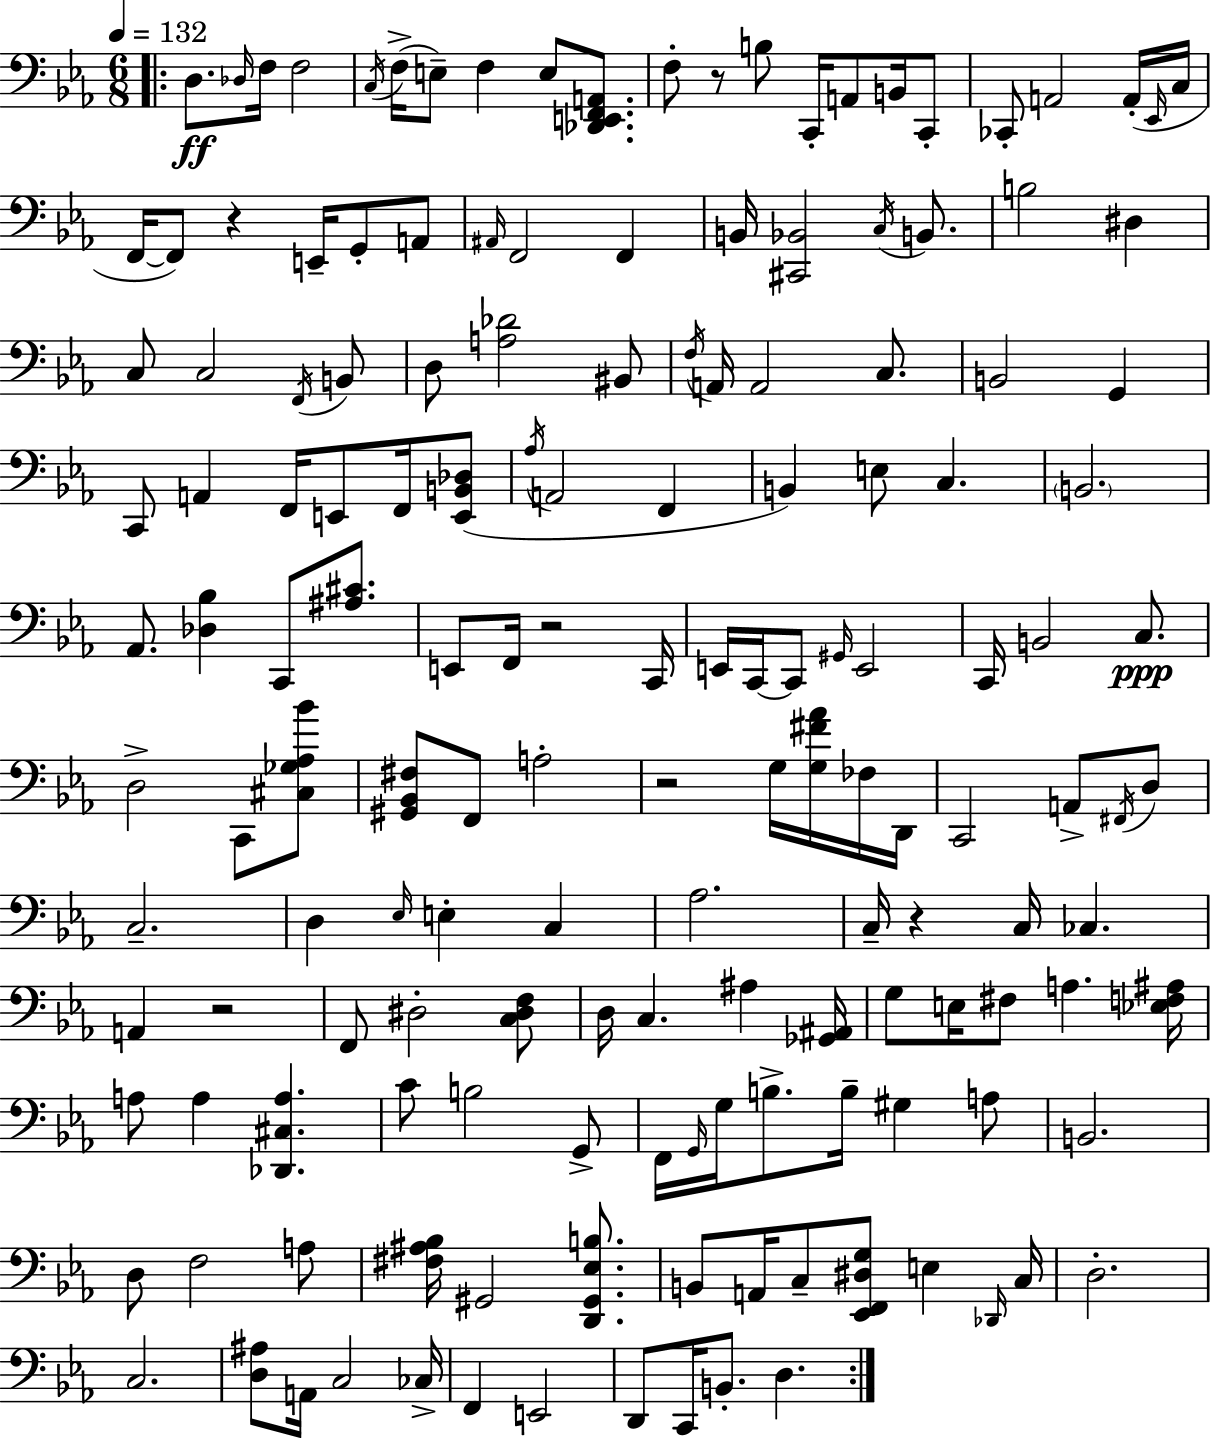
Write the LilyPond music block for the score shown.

{
  \clef bass
  \numericTimeSignature
  \time 6/8
  \key ees \major
  \tempo 4 = 132
  \repeat volta 2 { \bar ".|:" d8.\ff \grace { des16 } f16 f2 | \acciaccatura { c16 }( f16-> e8--) f4 e8 <des, e, f, a,>8. | f8-. r8 b8 c,16-. a,8 b,16 c,8-. | ces,8-. a,2 a,16-.( \grace { ees,16 } c16 | \break f,16~ f,8) r4 e,16-- g,8-. a,8 | \grace { ais,16 } f,2 f,4 | b,16 <cis, bes,>2 \acciaccatura { c16 } b,8. | b2 dis4 | \break c8 c2 \acciaccatura { f,16 } b,8 | d8 <a des'>2 bis,8 | \acciaccatura { f16 } a,16 a,2 c8. | b,2 g,4 | \break c,8 a,4 f,16 e,8 f,16 <e, b, des>8( | \acciaccatura { aes16 } a,2 f,4 | b,4) e8 c4. | \parenthesize b,2. | \break aes,8. <des bes>4 c,8 <ais cis'>8. | e,8 f,16 r2 c,16 | e,16 c,16~ c,8 \grace { gis,16 } e,2 | c,16 b,2 c8.\ppp | \break d2-> c,8 <cis ges aes bes'>8 | <gis, bes, fis>8 f,8 a2-. | r2 g16 <g fis' aes'>16 fes16 d,16 | c,2 a,8-> \acciaccatura { fis,16 } d8 | \break c2.-- | d4 \grace { ees16 } e4-. c4 | aes2. | c16-- r4 c16 ces4. | \break a,4 r2 | f,8 dis2-. <c dis f>8 | d16 c4. ais4 <ges, ais,>16 | g8 e16 fis8 a4. <ees f ais>16 | \break a8 a4 <des, cis a>4. | c'8 b2 g,8-> | f,16 \grace { g,16 } g16 b8.-> b16-- gis4 a8 | b,2. | \break d8 f2 a8 | <fis ais bes>16 gis,2 <d, gis, ees b>8. | b,8 a,16 c8-- <ees, f, dis g>8 e4 \grace { des,16 } c16 | d2.-. | \break c2. | <d ais>8 a,16 c2 ces16-> | f,4 e,2 | d,8 c,16 b,8.-. d4. | \break }
}